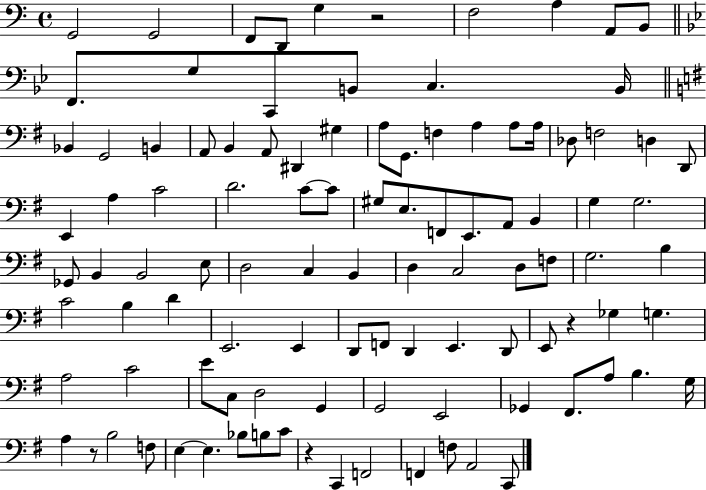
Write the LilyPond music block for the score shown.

{
  \clef bass
  \time 4/4
  \defaultTimeSignature
  \key c \major
  g,2 g,2 | f,8 d,8 g4 r2 | f2 a4 a,8 b,8 | \bar "||" \break \key bes \major f,8. g8 c,8 b,8 c4. b,16 | \bar "||" \break \key g \major bes,4 g,2 b,4 | a,8 b,4 a,8 dis,4 gis4 | a8 g,8. f4 a4 a8 a16 | des8 f2 d4 d,8 | \break e,4 a4 c'2 | d'2. c'8~ c'8 | gis8 e8. f,8 e,8. a,8 b,4 | g4 g2. | \break ges,8 b,4 b,2 e8 | d2 c4 b,4 | d4 c2 d8 f8 | g2. b4 | \break c'2 b4 d'4 | e,2. e,4 | d,8 f,8 d,4 e,4. d,8 | e,8 r4 ges4 g4. | \break a2 c'2 | e'8 c8 d2 g,4 | g,2 e,2 | ges,4 fis,8. a8 b4. g16 | \break a4 r8 b2 f8 | e4~ e4. bes8 b8 c'8 | r4 c,4 f,2 | f,4 f8 a,2 c,8 | \break \bar "|."
}